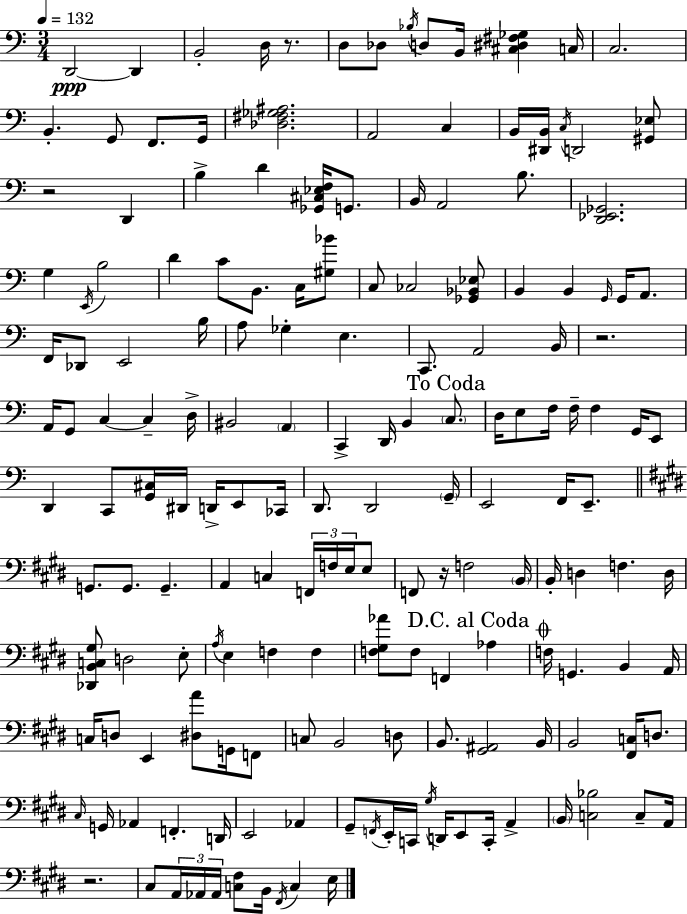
X:1
T:
M:3/4
L:1/8
Q:1/4=132
K:Am clef=bass
!ppp!D,,4- D,,2 | .B,,4 D,/2 z3/2 | D, _D, {/_B,/2} =D, =B,,/2 [^C,^D,^F,_G,]2 =C,/2 | C,6 |
.B,,3 G,, F,,3/2 G,,/2 | [_D,^F,_G,^A,]6 | A,,4 C,2 | B,,/2 [^D,,B,,]/2 {/C,/2} =D,,4 [^G,,_E,] |
z4 D,,2 | !accent!B,2 D2 [_G,,^C,_E,F,]/2 =G,,3/2 | B,,/2 A,,4 B,3/2 | [D,,_E,,_G,,]6 |
G,2 {/E,,/2} B,4 | D2 C B,,3/2 C,/2 [^G,_B] | C, _C,4 [_G,,_B,,_E,] | B,,2 B,,2 {G,,/2} G,,/2 A,,3/2 |
F,,/2 _D,, E,,4 B,/2 | A, ._G,2 E,3 | C,,3/2 A,,4 B,,/2 | z6 |
A,,/2 G,, C,2- !tenuto!C,2 !accent!D,/2 | ^B,,4 A,,2 | !accent!C,,2 D,,/2 B,,2 C,3/2 "^To Coda"| D,/2 E, F,/2 !tenuto!F,/2 F,2 G,,/2 E,, |
D,,2 C,, [G,,^C,]/2 ^D,,/2 !accent!=D,,/2 E,, _C,,/2 | D,,3/2 D,,4 !tenuto!G,,/2 | E,,4 F,,/2 !tenuto!E,,3/2 ||
K:E clef=bass
=G,,3/2 =G,,3/2 !tenuto!=G,,3 | A,,2 =C,2 (3=F,,/2 =F,/2 E,/2 E, | =F,, z/2 =F,4 B,,/2 | .B,,/2 =D,2 =F,3 =D,/2 |
[_D,,B,,=C,G,] =D,4 .E, | {/A,/2} E,2 =F,2 =F,2 | [=F,G,_A] =F, =F,,2 _A,2 "^D.C. al Coda"| !coda!=F,/2 =G,,3 B,,2 A,,/2 |
=C,/2 =D, E,,2 [^D,A] =G,,/2 =F,, | =C, B,,4 =D, | B,,3/2 [G,,^A,,]4 B,,/2 | B,,4 [F,,=C,]/2 =D,3/2 |
{C,/2} =G,,/2 _A,,2 .=F,,3 =D,,/2 | E,,4 _A,,2 | !tenuto!G,, {/=F,,/2} .E,,/2 =C,,/2 {/G,/2} =D,,/2 E,, .=C,,/2 !accent!A,,2 | B,,/2 [=C,_B,]4 !tenuto!=C, A,,/2 |
z6 | C, (3A,,/2 _A,,/2 _A,,/2 [=C,F,] B,,/2 {/F,,/2} =C,2 E,/2 |]